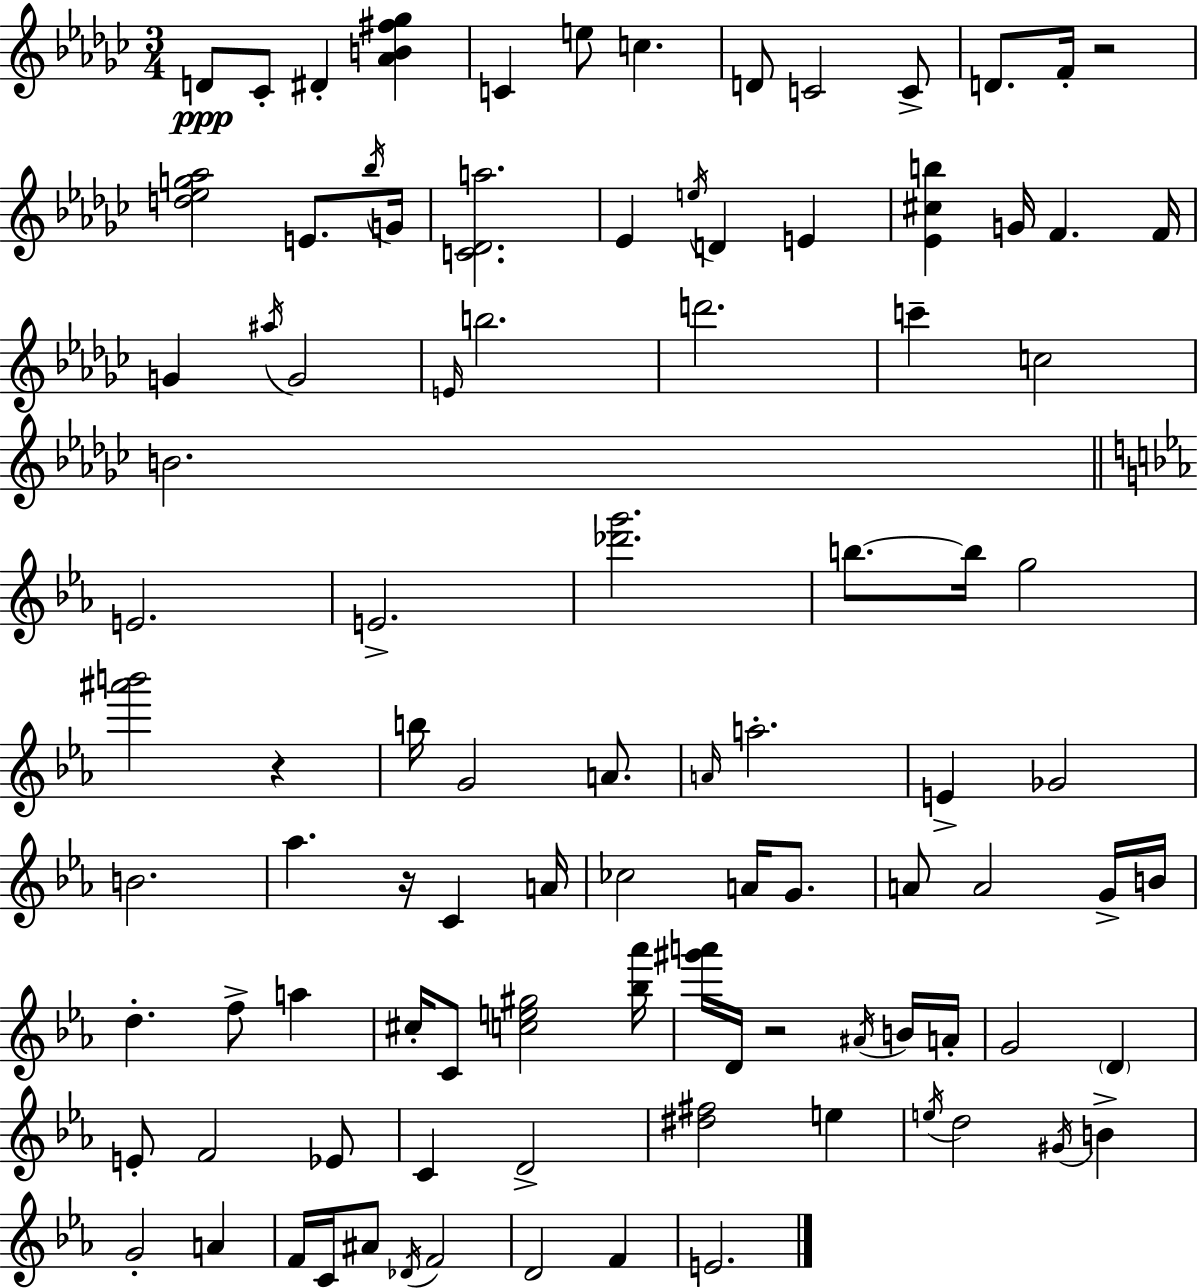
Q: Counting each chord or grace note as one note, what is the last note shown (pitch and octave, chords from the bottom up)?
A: E4